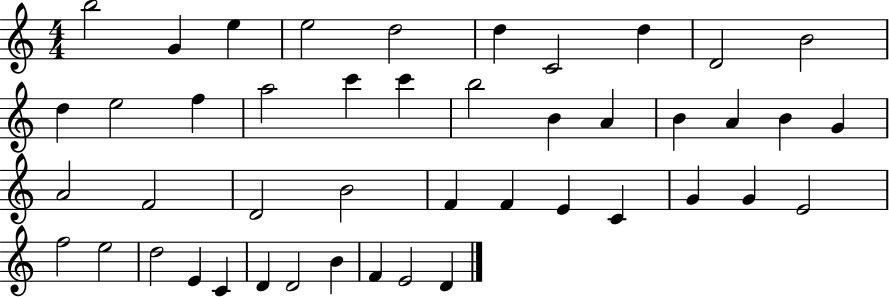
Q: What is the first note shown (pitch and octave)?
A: B5